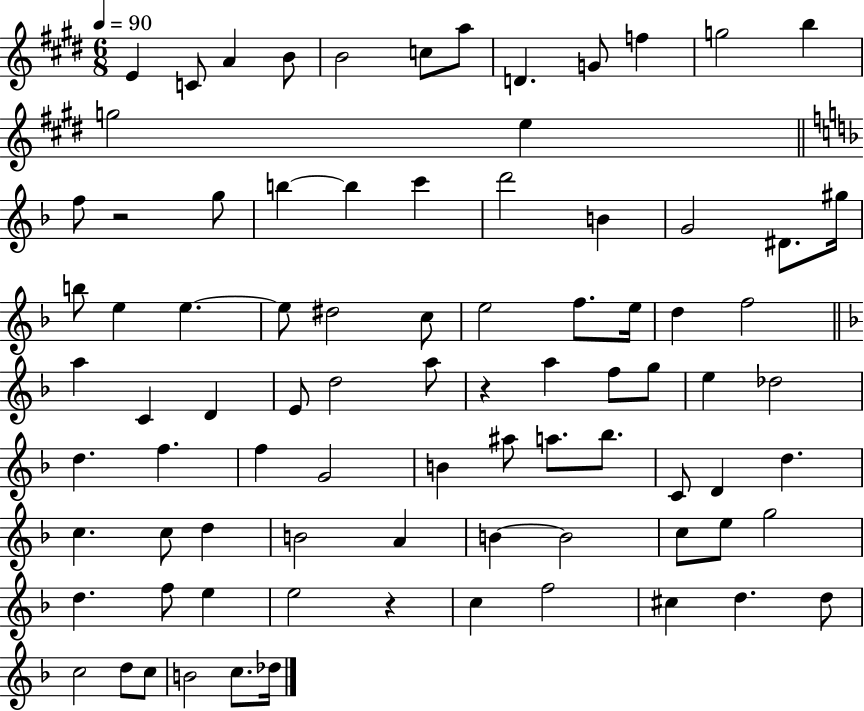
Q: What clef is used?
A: treble